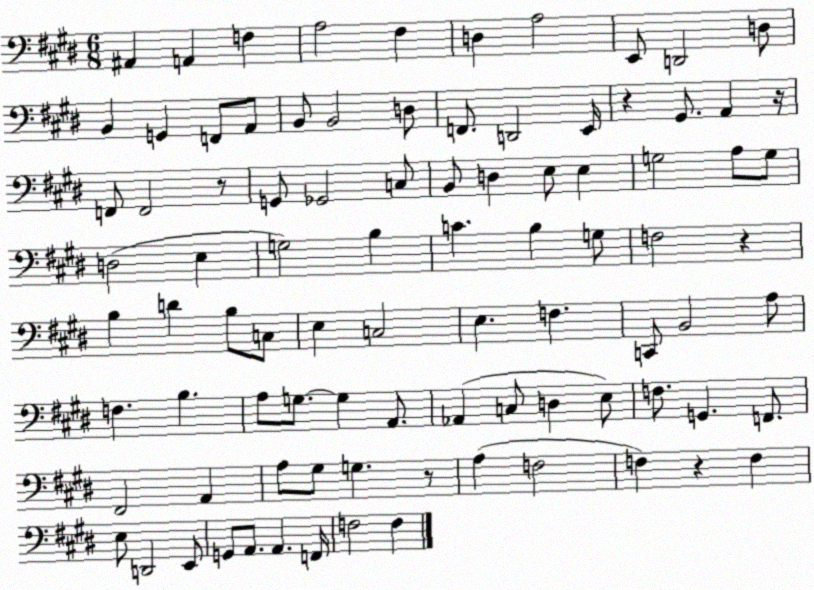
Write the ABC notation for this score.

X:1
T:
M:6/8
L:1/8
K:E clef=bass
^A,,2 =A,,2 =F,2 | A,4 F,2 | =D,2 A,4 | E,, =D,,4 =D, |
B,,2 =G,,2 =F,, A,, | B,, B,,4 =D, | =F,,3/2 =D,,4 E,,/2 | z2 G,,3/2 A,,2 z/2 |
=F,, =F,,4 z | =G,, _G,,4 =C, | B,, =D,2 E, E,2 | =G,4 A, =G, |
(=D,4 E,2 | =G,4) B,2 | =C3 B,2 =G, | =F,4 z2 |
B,2 =D2 B, =C, | E,2 =C,4 | E,3 =F,3 | =C,, B,,4 A, |
=F,3 B,3 | A, =G,3/2- =G,2 A,,3/2 | (_A,,2 =C, =D,2 E,) | =F,3/2 =G,,3 =F,,3/2 |
F,,4 A,,2 | A, G, =G,3 z | (A,2 =F,4 | =F,2) z2 =F,2 |
E, =D,,4 E,, | =G,, A,,3/2 A,,3 =F,,/2 | =F,4 =F,2 |]